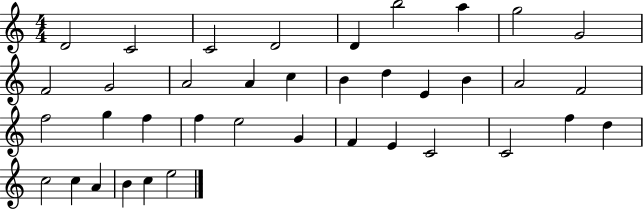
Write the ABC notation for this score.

X:1
T:
M:4/4
L:1/8
K:C
D4 C4 | C4 D4 | D2 b4 a2 | g4 G4 |
F4 G4 | A4 A2 c2 | B2 d2 E2 B2 | A4 F4 |
f4 g2 f2 | f2 e4 G2 | F2 E2 C4 | C4 f2 d2 |
c4 c2 A2 | B2 c2 e4 |]